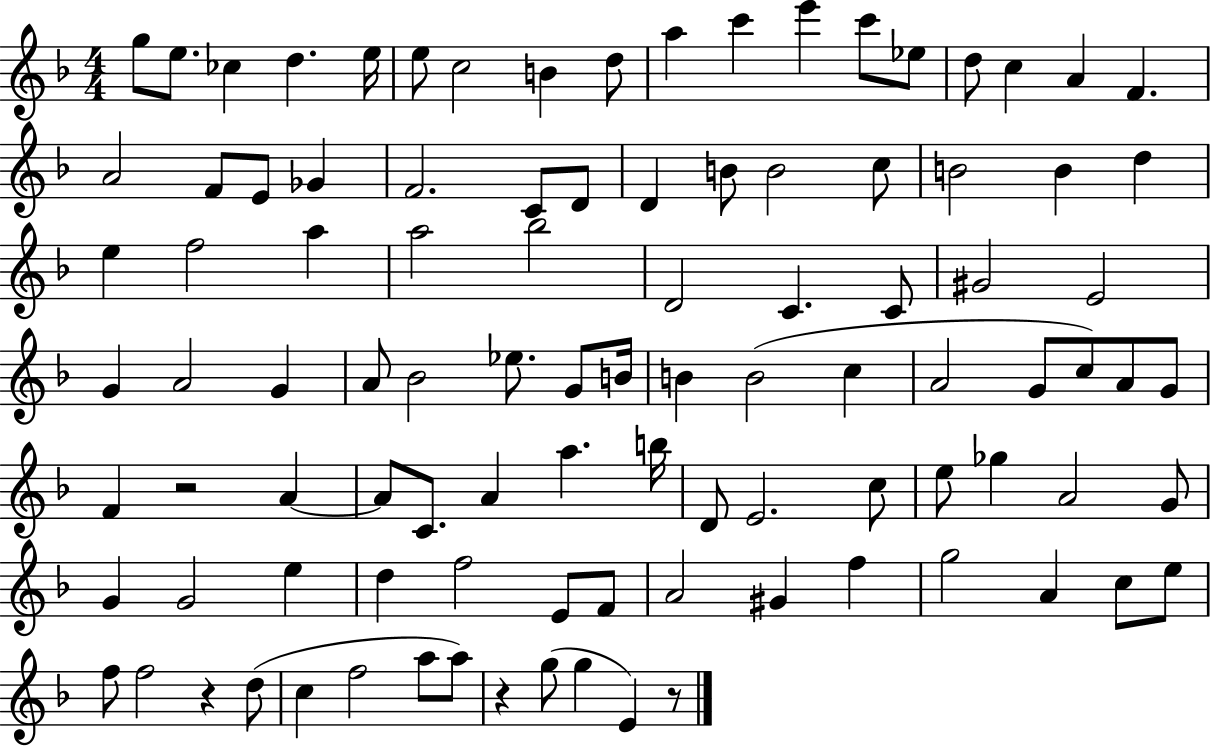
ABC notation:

X:1
T:
M:4/4
L:1/8
K:F
g e3/2 _c2 d3 e/2 | e c4 =B2 d | a2 c'2 e'2 c' _e | d c2 A2 F3 |
A4 F E _G2 | F6 C D | D2 =B =B4 c | =B4 =B2 d2 |
e2 f4 a2 | a4 b4 | D4 C3 C | ^G4 E4 |
G2 A4 G2 | A B4 _e3/2 G =B/2 | =B2 (=B4 c2 | A4 G c) A G |
F2 z4 A2- | A C3/2 A2 a3 =b/2 | D E6 c | e _g2 A4 =G |
G2 G4 e2 | d2 f4 E F | A4 ^G2 f2 | g4 A2 c e |
f f4 z2 (d | c2 f4 a a) | z2 (g g2 E2) z |]